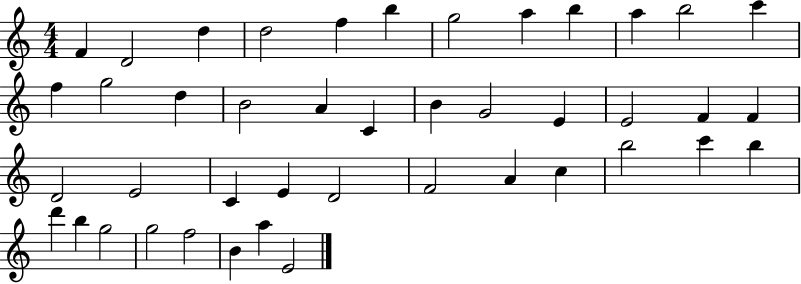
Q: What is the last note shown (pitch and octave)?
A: E4